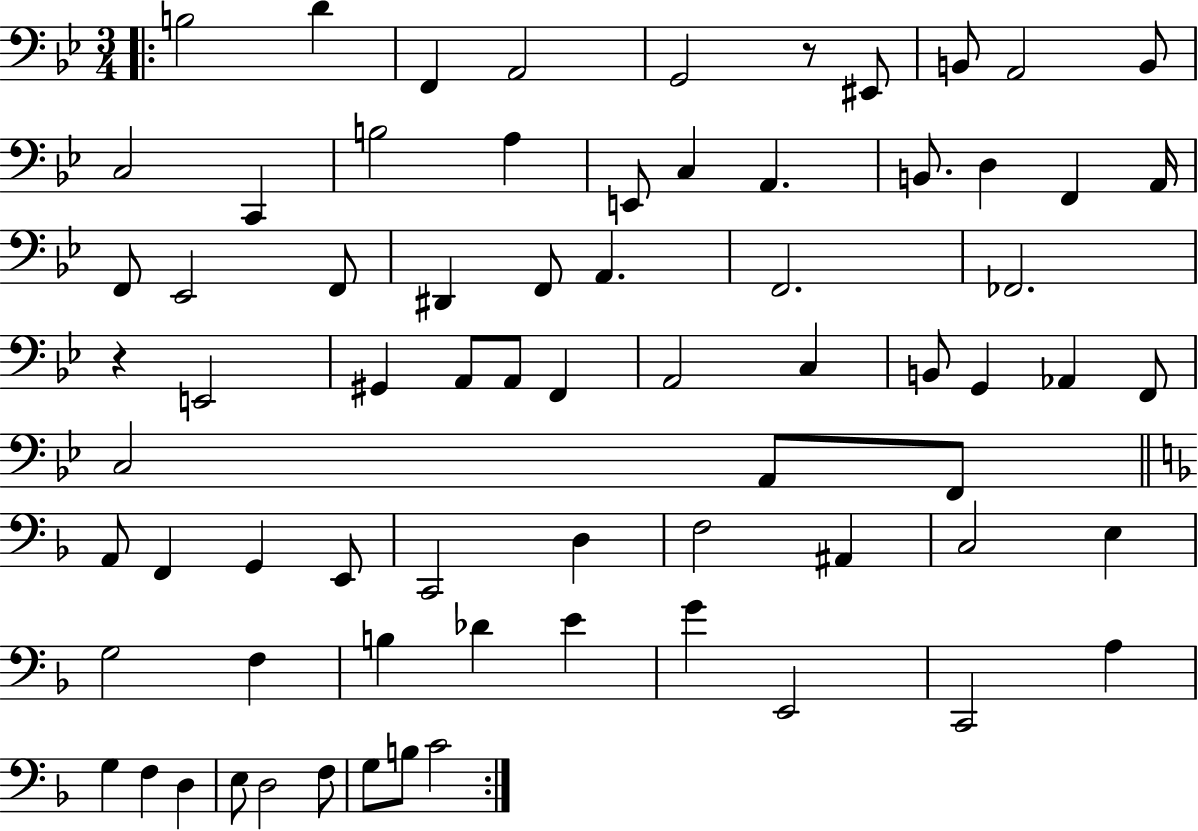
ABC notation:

X:1
T:
M:3/4
L:1/8
K:Bb clef=bass
|: =B,4 D2 | F,,2 A,,4 | G,,4 z ^E,, | =B,, A,,4 =B,, |
C,4 C,,2 | =B,4 A,2 | =E,, C,2 A,,3 | =B,,3/2 D,2 F,,2 A,,/2 |
F,, E,,4 F,, | ^D,,2 F,, A,,3 | F,,6 | _F,,6 |
z2 =E,,4 | ^G,,2 A,, A,, F,,2 | A,,4 C,2 | =B,, G,,2 _A,,2 F,, |
C,4 A,, F,, ||
K:F clef=bass
A,, F,,2 G,,2 E,, | C,,4 D,2 | F,4 ^A,,2 | C,4 E,2 |
G,4 F,2 | =B,2 _D2 E2 | G2 E,,4 | C,,4 A,2 |
G,2 F,2 D,2 | E, D,4 F, | G, =B, C4 :|